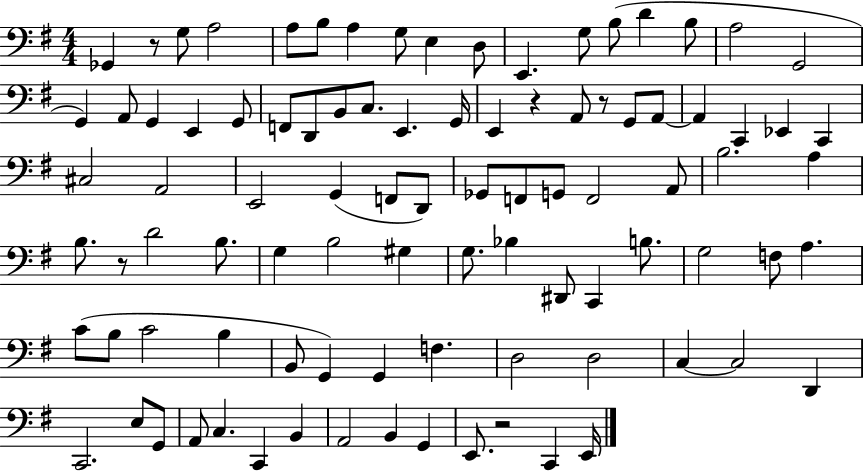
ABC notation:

X:1
T:
M:4/4
L:1/8
K:G clef=bass
_G,,2 z =G, A,4 | A, B, A,2 G, E,2 D, | E,,3 G, (B, D2 B, | A,4 G,,4 |
G,,2) A,, G,,2 E,,2 G,, | =F,, D,, B,, C,3/2 E,,3 G,,/2 | E,,2 z2 A,, z G,, A,,- | A,,2 C,,2 _E,,2 C,,2 |
^C,4 A,,4 | E,,4 (G,,2 =F,, D,,) | _G,, =F,, =G,, =F,,4 A,, | B,6 A,2 |
B,3/2 z D4 B,3/2 | G,2 B,4 ^G,2 | G,3/2 _B,2 ^D,, C,,2 =B,3/2 | G,4 =F, A,3 |
(C B, C4 B,2 | B,, G,,2) G,,2 =F,3 | D,4 D,4 | C,2- C,4 D,,2 |
C,,6 E, G,, | A,, C,3 C,,2 B,,2 | A,,4 B,,2 G,,2 | E,,3/2 z4 C,,2 E,,/2 |]